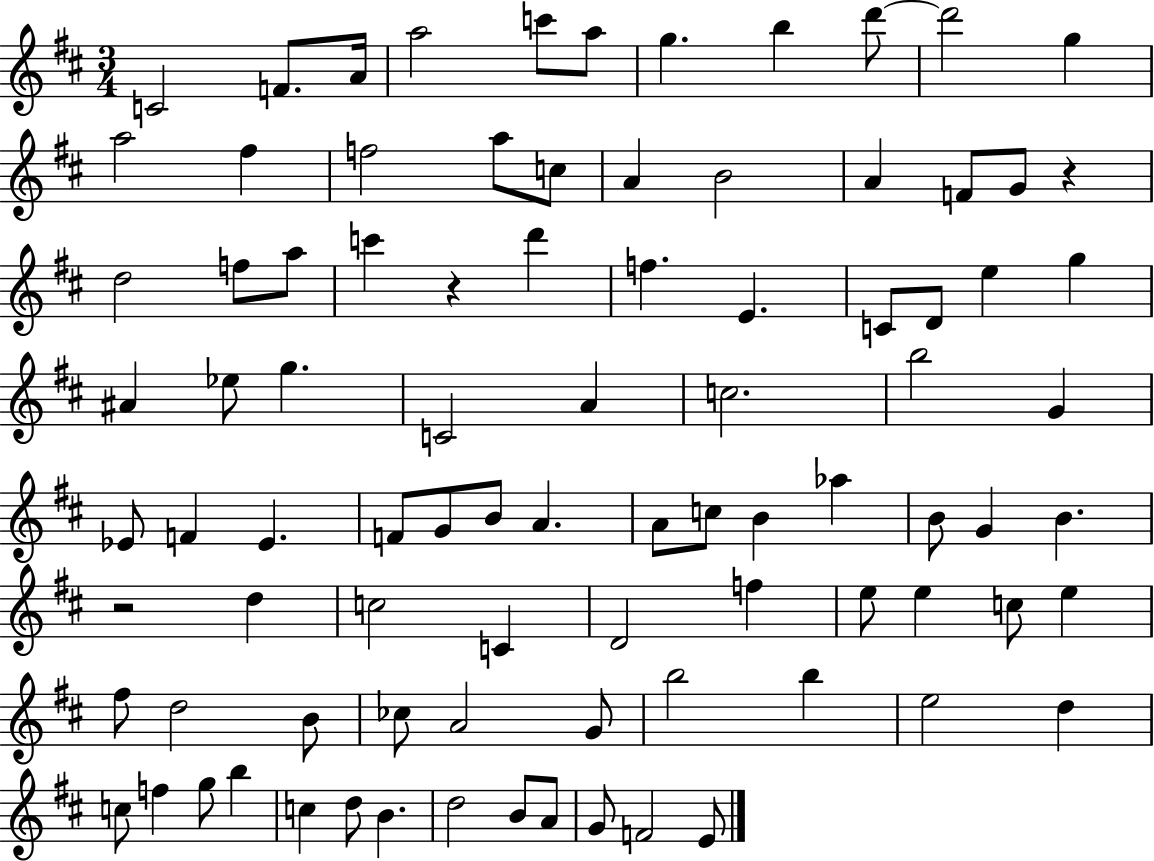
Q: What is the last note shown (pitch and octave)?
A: E4